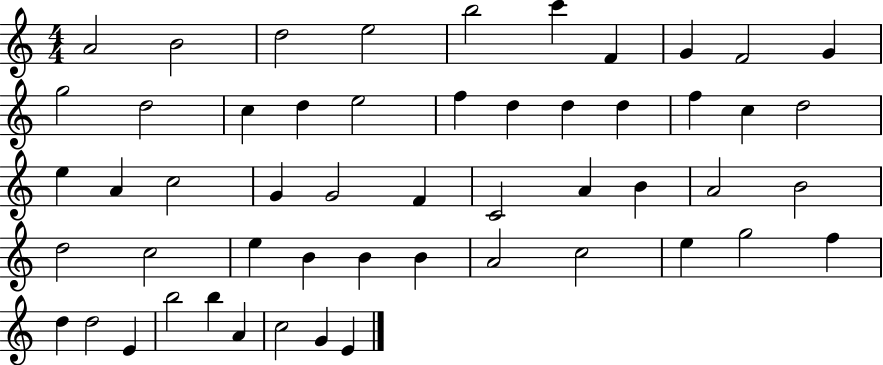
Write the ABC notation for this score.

X:1
T:
M:4/4
L:1/8
K:C
A4 B4 | d4 e4 | b4 c'2 F2 | G2 F4 G2 |
g4 d4 | c2 d2 e4 | f2 d2 d2 d2 | f2 c2 d4 |
e2 A2 c4 | G2 G4 F2 | C4 A2 B2 | A4 B4 |
d4 c4 | e2 B2 B2 B2 | A4 c4 | e2 g4 f2 |
d2 d4 E2 | b4 b2 A2 | c4 G2 E2 |]